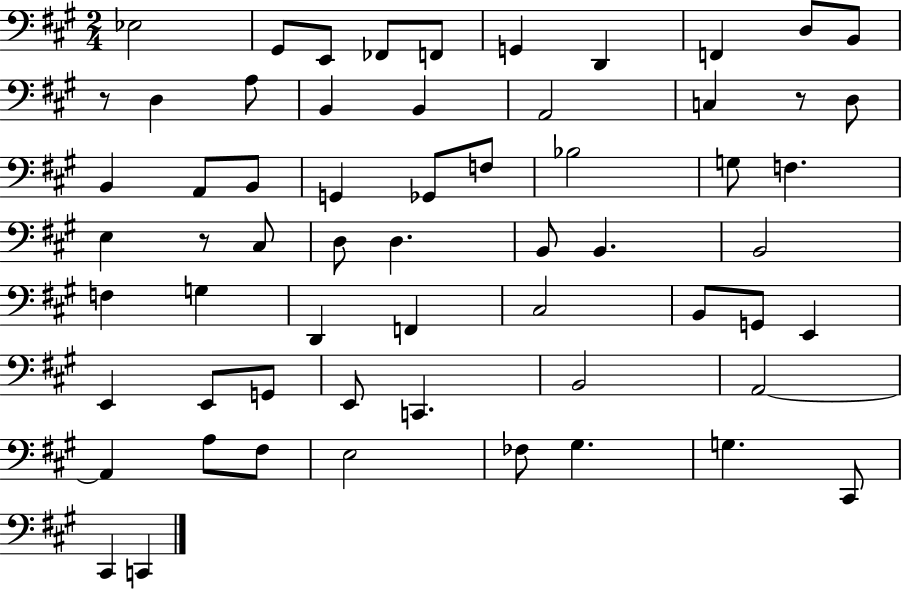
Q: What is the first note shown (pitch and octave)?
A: Eb3